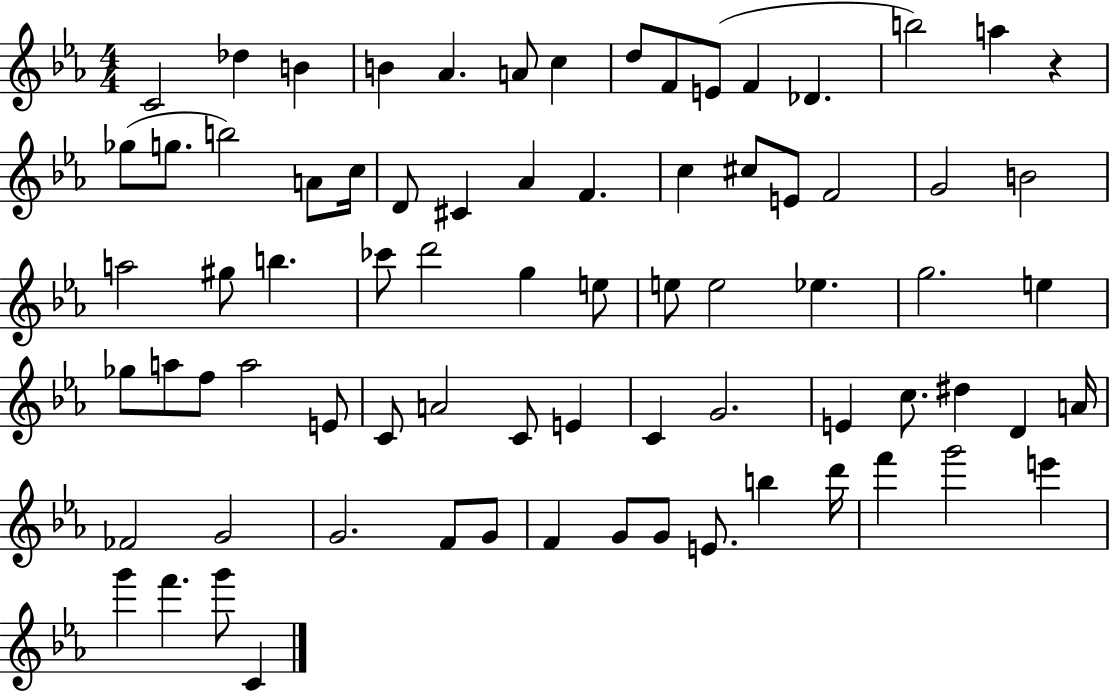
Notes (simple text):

C4/h Db5/q B4/q B4/q Ab4/q. A4/e C5/q D5/e F4/e E4/e F4/q Db4/q. B5/h A5/q R/q Gb5/e G5/e. B5/h A4/e C5/s D4/e C#4/q Ab4/q F4/q. C5/q C#5/e E4/e F4/h G4/h B4/h A5/h G#5/e B5/q. Cb6/e D6/h G5/q E5/e E5/e E5/h Eb5/q. G5/h. E5/q Gb5/e A5/e F5/e A5/h E4/e C4/e A4/h C4/e E4/q C4/q G4/h. E4/q C5/e. D#5/q D4/q A4/s Fb4/h G4/h G4/h. F4/e G4/e F4/q G4/e G4/e E4/e. B5/q D6/s F6/q G6/h E6/q G6/q F6/q. G6/e C4/q